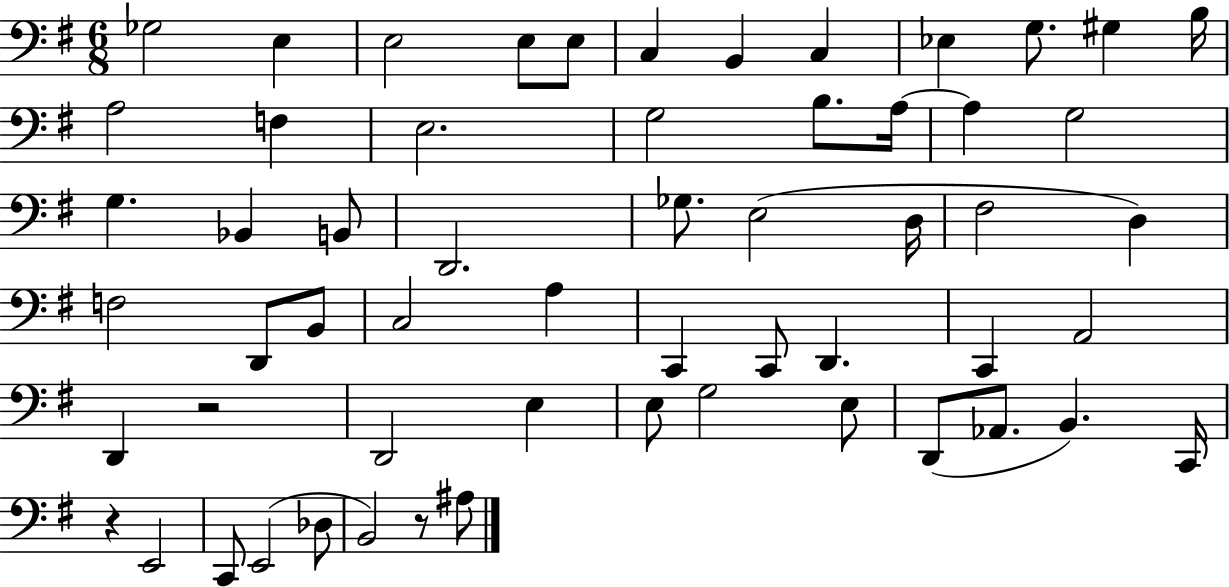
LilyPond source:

{
  \clef bass
  \numericTimeSignature
  \time 6/8
  \key g \major
  ges2 e4 | e2 e8 e8 | c4 b,4 c4 | ees4 g8. gis4 b16 | \break a2 f4 | e2. | g2 b8. a16~ | a4 g2 | \break g4. bes,4 b,8 | d,2. | ges8. e2( d16 | fis2 d4) | \break f2 d,8 b,8 | c2 a4 | c,4 c,8 d,4. | c,4 a,2 | \break d,4 r2 | d,2 e4 | e8 g2 e8 | d,8( aes,8. b,4.) c,16 | \break r4 e,2 | c,8 e,2( des8 | b,2) r8 ais8 | \bar "|."
}